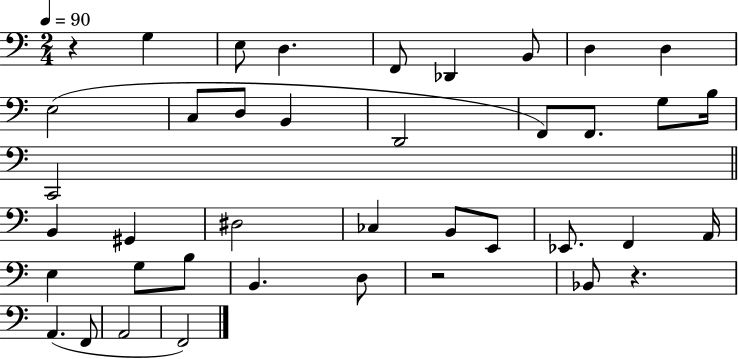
R/q G3/q E3/e D3/q. F2/e Db2/q B2/e D3/q D3/q E3/h C3/e D3/e B2/q D2/h F2/e F2/e. G3/e B3/s C2/h B2/q G#2/q D#3/h Cb3/q B2/e E2/e Eb2/e. F2/q A2/s E3/q G3/e B3/e B2/q. D3/e R/h Bb2/e R/q. A2/q. F2/e A2/h F2/h